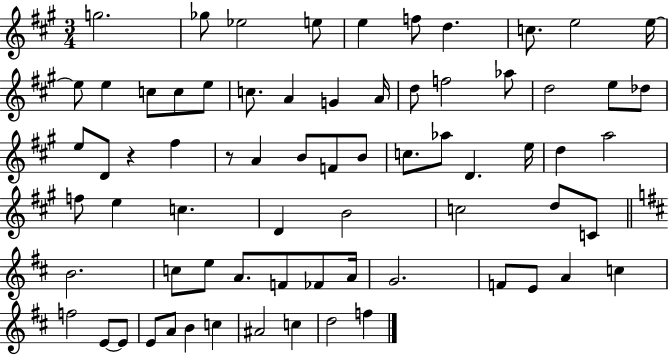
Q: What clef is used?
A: treble